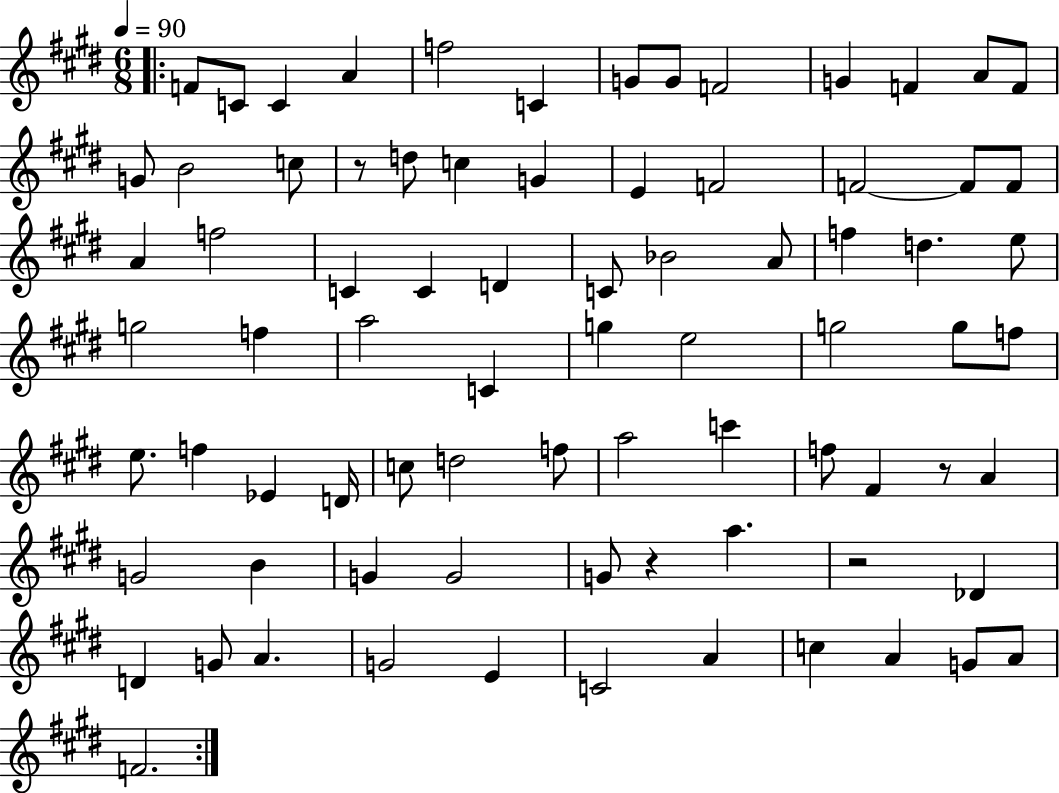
F4/e C4/e C4/q A4/q F5/h C4/q G4/e G4/e F4/h G4/q F4/q A4/e F4/e G4/e B4/h C5/e R/e D5/e C5/q G4/q E4/q F4/h F4/h F4/e F4/e A4/q F5/h C4/q C4/q D4/q C4/e Bb4/h A4/e F5/q D5/q. E5/e G5/h F5/q A5/h C4/q G5/q E5/h G5/h G5/e F5/e E5/e. F5/q Eb4/q D4/s C5/e D5/h F5/e A5/h C6/q F5/e F#4/q R/e A4/q G4/h B4/q G4/q G4/h G4/e R/q A5/q. R/h Db4/q D4/q G4/e A4/q. G4/h E4/q C4/h A4/q C5/q A4/q G4/e A4/e F4/h.